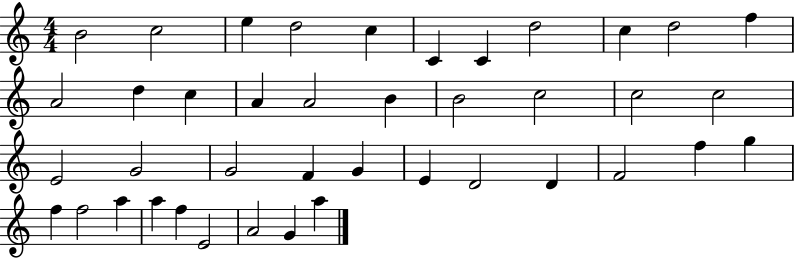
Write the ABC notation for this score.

X:1
T:
M:4/4
L:1/8
K:C
B4 c4 | e2 d4 c2 | C2 C2 d4 | c2 d4 f2 |
A4 d2 c2 | A2 A4 B2 | B4 c4 | c4 c4 |
E4 G4 | G4 F2 G2 | E2 D4 D2 | F4 f2 g2 |
f2 f4 a2 | a2 f2 E4 | A4 G2 a2 |]